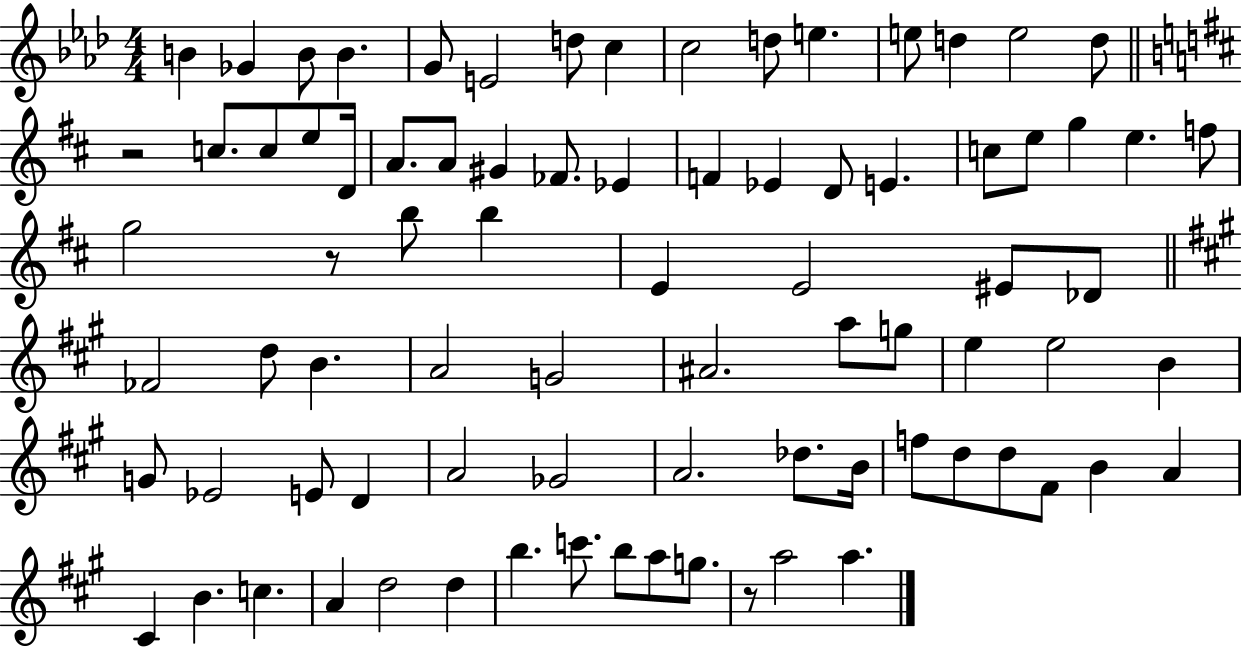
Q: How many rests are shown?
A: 3